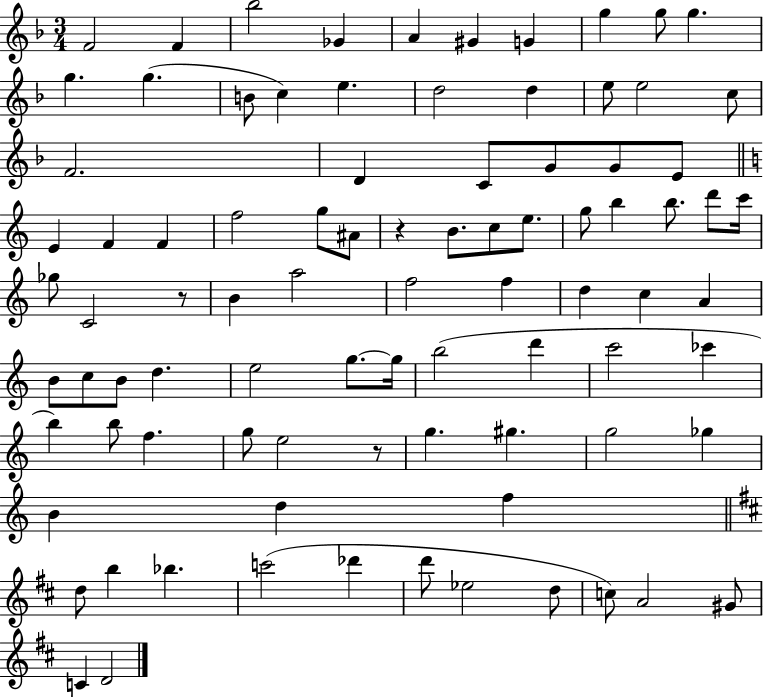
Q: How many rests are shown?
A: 3